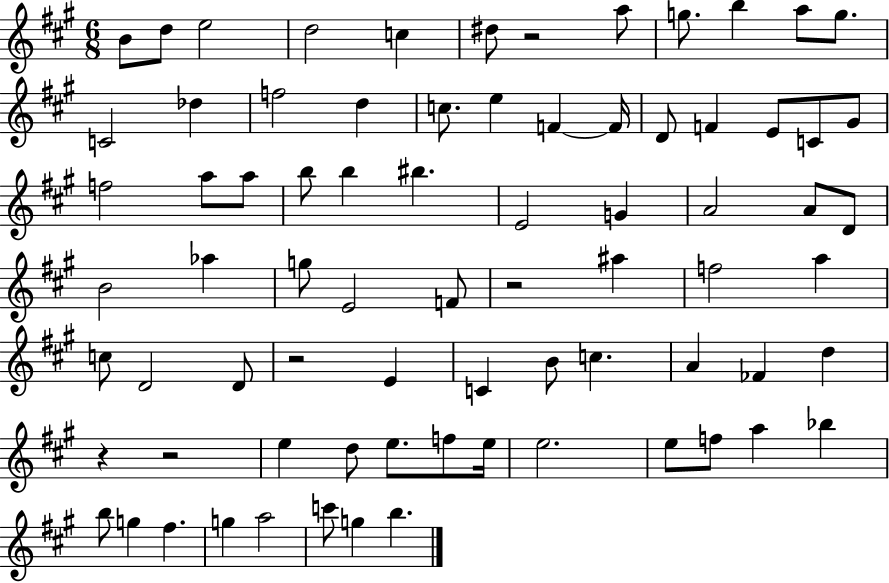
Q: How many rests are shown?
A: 5